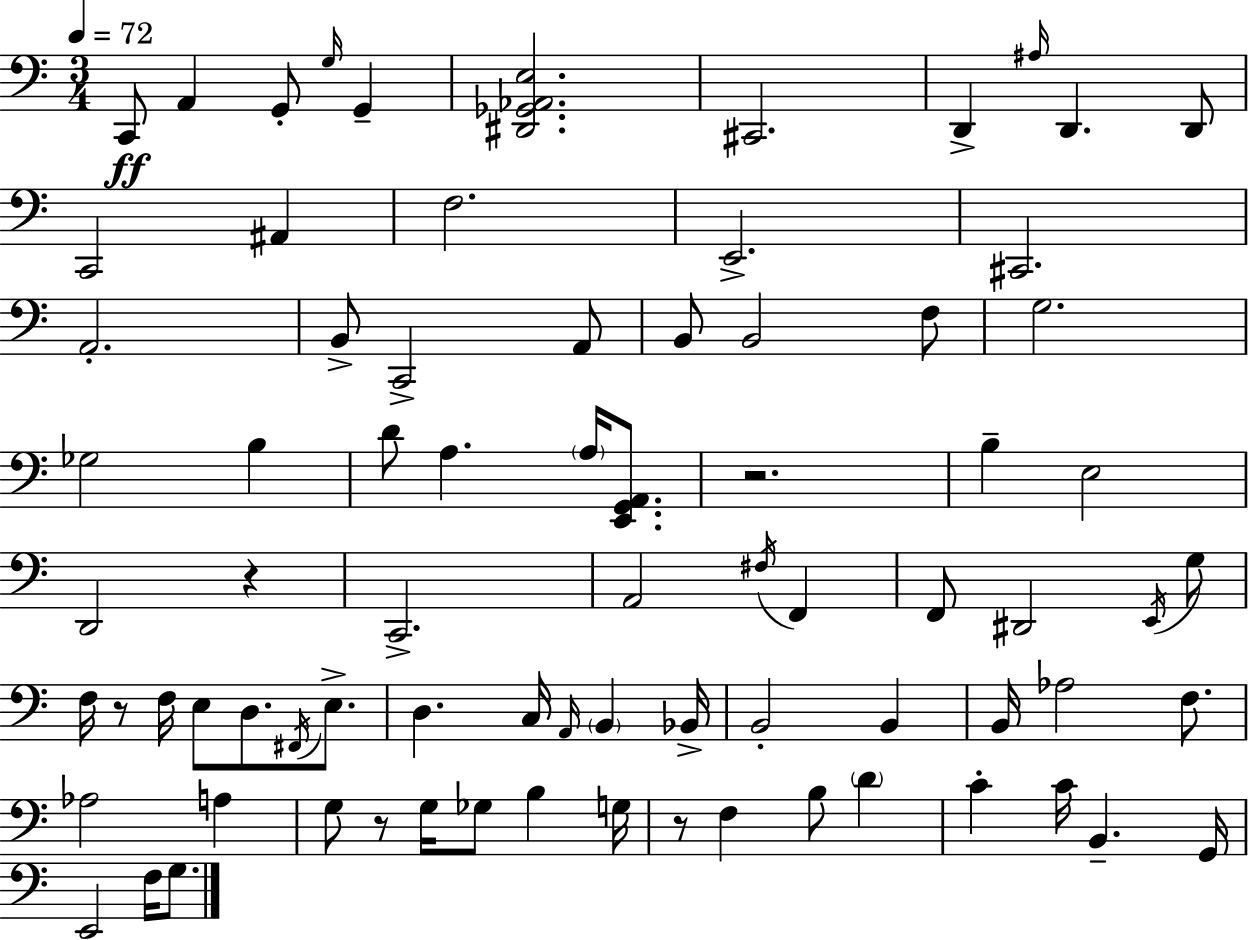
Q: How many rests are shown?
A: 5